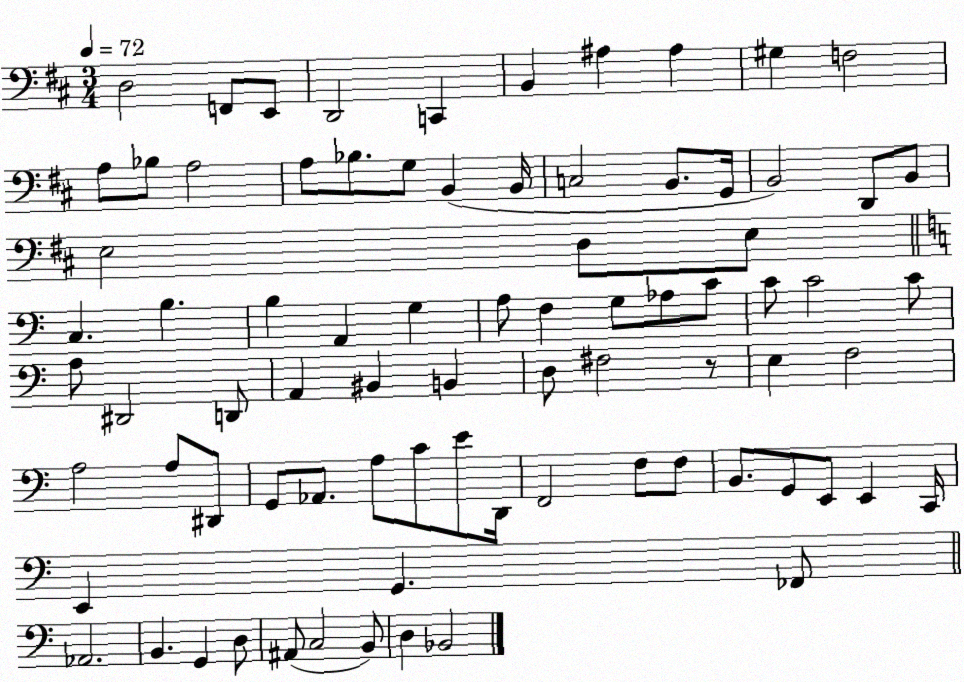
X:1
T:
M:3/4
L:1/8
Q:1/4=72
K:D clef=bass
D,4 =F,, E,, | D,,4 =C,,2 | B,,2 ^A,2 ^A,2 | ^G,2 =F,4 |
A, _B, A,4 | A, _B,3/2 G, (=B,,2 =B,,/2 | =C,4 B,,3/2 G,,/2 | B,,4) D,, B,, |
E,4 D, E, ||
K:Am clef=bass
C,3 B,3 | B,2 A,,2 G,2 | A, F,2 G, _A, C | C C4 C |
A, ^D,,4 =D,, | A,,2 ^B,,2 =B,,2 | D, ^F,4 z | E,2 F,4 |
A,4 A, ^D,, | G,, _A,,3/2 =A, C E D,,/2 | F,,4 F, F, | B,,3/2 G,, E,, E,,2 C,,/2 |
E,,2 G,,3 _F,, ||
K:C clef=bass
_A,,6 | B,,3 G,,2 D, | (^A,, C,4 B,,) | D,2 _B,,4 |]